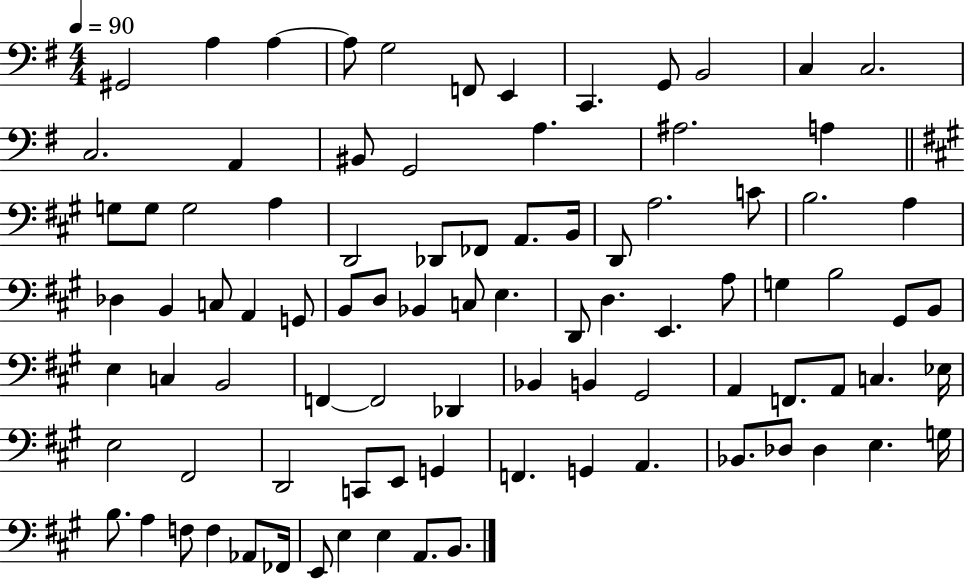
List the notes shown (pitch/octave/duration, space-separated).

G#2/h A3/q A3/q A3/e G3/h F2/e E2/q C2/q. G2/e B2/h C3/q C3/h. C3/h. A2/q B#2/e G2/h A3/q. A#3/h. A3/q G3/e G3/e G3/h A3/q D2/h Db2/e Fb2/e A2/e. B2/s D2/e A3/h. C4/e B3/h. A3/q Db3/q B2/q C3/e A2/q G2/e B2/e D3/e Bb2/q C3/e E3/q. D2/e D3/q. E2/q. A3/e G3/q B3/h G#2/e B2/e E3/q C3/q B2/h F2/q F2/h Db2/q Bb2/q B2/q G#2/h A2/q F2/e. A2/e C3/q. Eb3/s E3/h F#2/h D2/h C2/e E2/e G2/q F2/q. G2/q A2/q. Bb2/e. Db3/e Db3/q E3/q. G3/s B3/e. A3/q F3/e F3/q Ab2/e Fb2/s E2/e E3/q E3/q A2/e. B2/e.